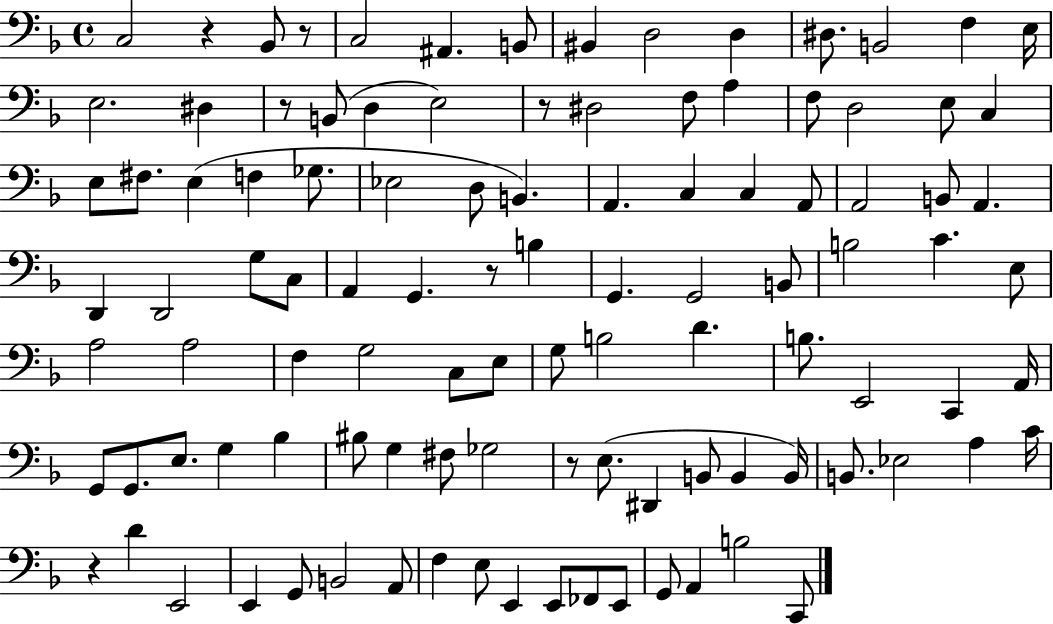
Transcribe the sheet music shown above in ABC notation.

X:1
T:
M:C
L:1/8
K:F clef=bass
C,4 z2 B,, z | C,4 ^A,,3 =B,, | ^B,,2 D,4 D,2 | ^D,3/2 =B,,4 F,2 E,/2 |
E,6 ^D,2 | z (=B,, D,2 E,4) | z ^D,4 F, A,2 | F, D,4 E, C,2 |
E, ^F,3/2 (E,2 =F,2 _G,3/2 | _E,4 D, =B,,3) | A,,3 C,2 C,2 A,, | A,,4 =B,, A,,3 |
D,,2 D,,4 G, C, | A,,2 G,,3 z =B,2 | G,,3 G,,4 =B,, | =B,4 C3 E, |
A,4 A,4 | F,2 G,4 C, E, | G, =B,4 D3 | =B,3/2 E,,4 C,,2 A,,/2 |
G,, G,,3/2 E,3/2 G,2 B,2 | ^B, G,2 ^F, _G,4 | z (E,3/2 ^D,,2 =B,, =B,,2 =B,,/2) | =B,,3/2 _E,4 A,2 C/2 |
z2 D2 E,,4 | E,,2 G,, =B,,4 A,, | F,2 E, E,,2 E,, _F,, E,, | G,, A,,2 =B,4 C,, |]